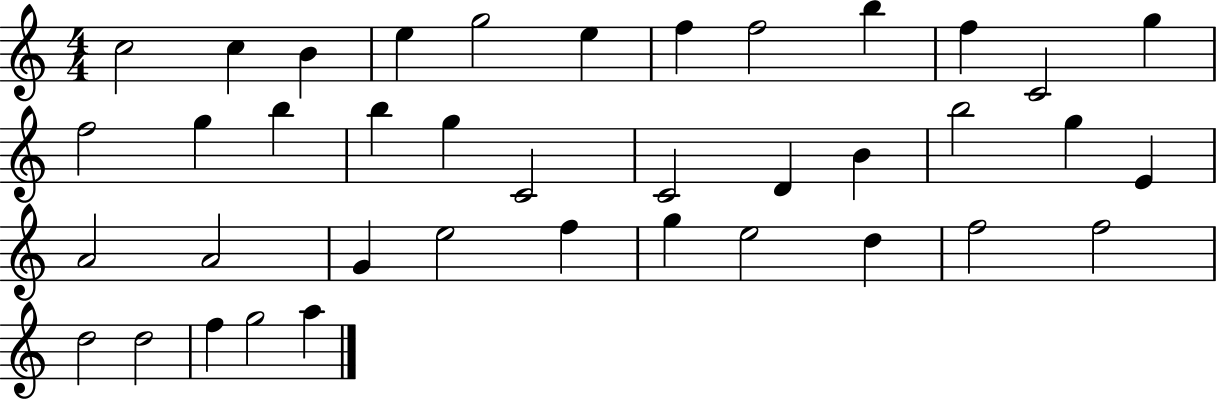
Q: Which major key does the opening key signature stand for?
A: C major